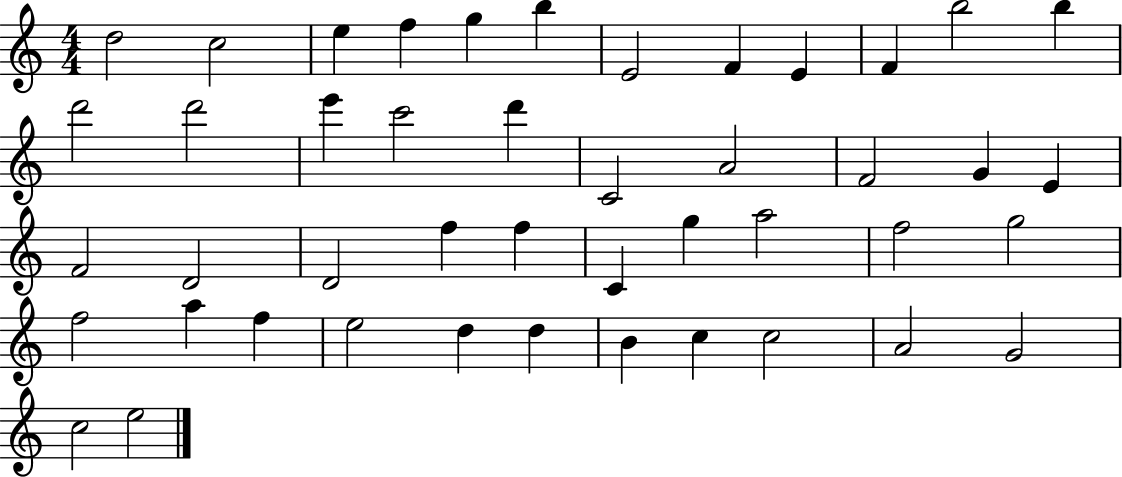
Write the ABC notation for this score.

X:1
T:
M:4/4
L:1/8
K:C
d4 c4 | e2 f2 g2 b2 | E4 F2 E2 | F2 b4 b2 |
d'4 d'4 | e'2 c'4 d'2 | C4 A4 | F4 G2 E2 |
F4 D4 | D4 f2 f2 | C2 g2 a4 | f4 g4 |
f4 a2 f2 | e4 d2 d2 | B2 c2 c4 | A4 G4 |
c4 e4 |]